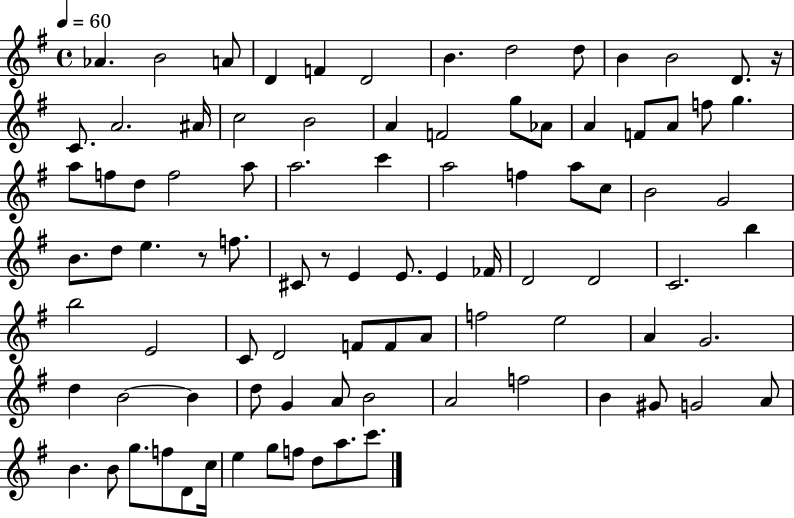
X:1
T:
M:C
L:1/8
Q:1/4=60
K:G
_A3 B4 =A | D2 =F2 D4 | B3 d4 d | B2 B4 D3/2 z/2 |
C3/2 A6 ^A/2 | c4 B4 | A2 =F4 g _A | A2 =F A =f g3 |
a =f d =f4 a | a6 c'2 | a4 =f2 a c | B4 G4 |
B3/2 d e3 z =f3/2 | ^C z E2 E3/2 E2 _F/2 | D4 D4 | C6 b2 |
b4 E4 | C D4 =F =F A | =f4 e4 | A2 G6 |
d2 B4- B2 | d G2 A B4 | A4 =f4 | B2 ^G =G4 A |
B3 B g3/2 =f D c/2 | e2 g =f d a3/2 c'3/2 |]